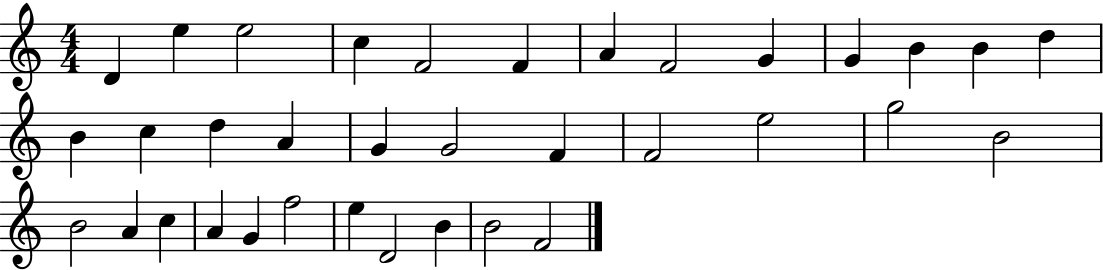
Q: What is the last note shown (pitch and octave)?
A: F4